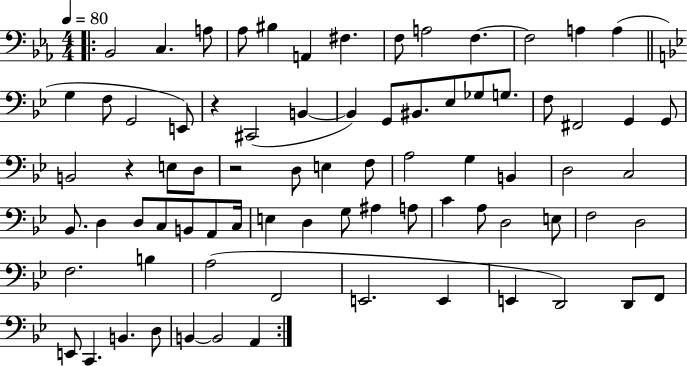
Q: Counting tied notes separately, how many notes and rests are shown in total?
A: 78